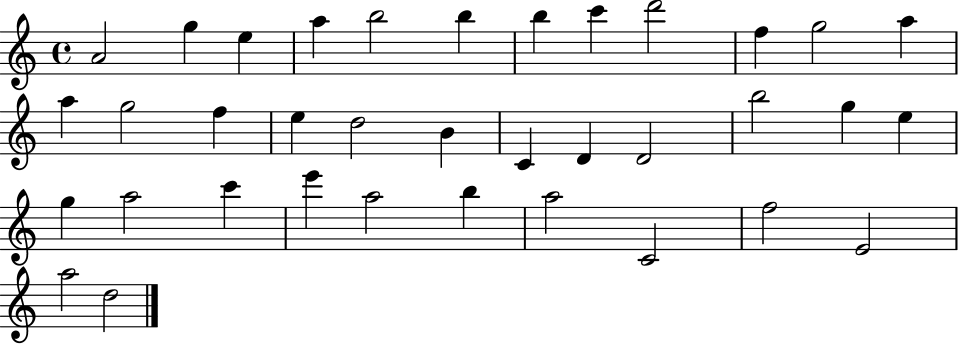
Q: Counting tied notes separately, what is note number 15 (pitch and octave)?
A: F5